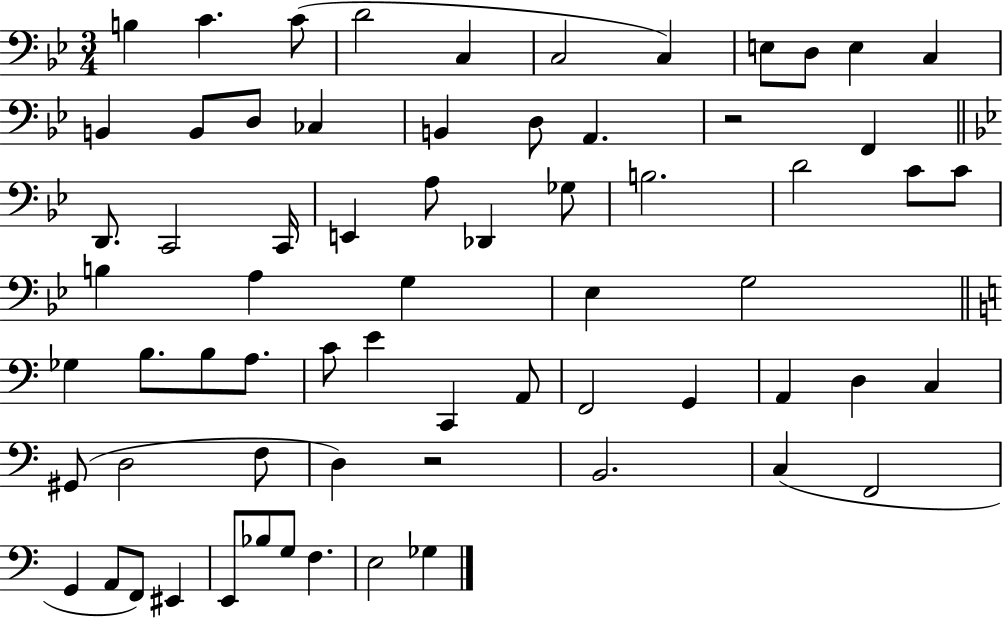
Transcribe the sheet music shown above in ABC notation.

X:1
T:
M:3/4
L:1/8
K:Bb clef=bass
=B,2 C3 (C | D4 C,2 | C,4 C,2) | =E, D, =E,2 C,2 |
=B,,2 =B,, D, _C,2 | =B,,2 D, A,,3 | z4 F,,2 ||
K:Bb clef=bass
D,,3/2 C,,4 C,,/2 | =E,,2 A, _D,,2 _G, | =B,6 | D4 C C |
=B,2 A,2 G,2 | E,2 G,4 ||
K:Am clef=bass
_G,2 B,3/2 B, A,3/2 | C E2 C,,2 A,, | F,,4 G,,2 | A,,2 D,2 C,2 |
(^G,, D,4 F, | D,2) z4 | B,,6 | (C,2 F,,4 |
G,,2 A,, F,,) ^E,,2 | E,, _B, G, F,3 | E,4 _G,2 |]